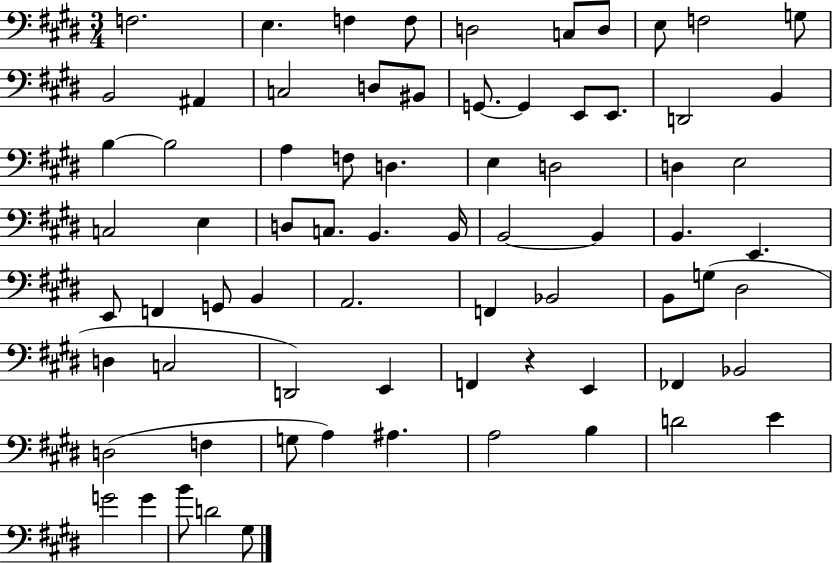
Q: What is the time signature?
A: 3/4